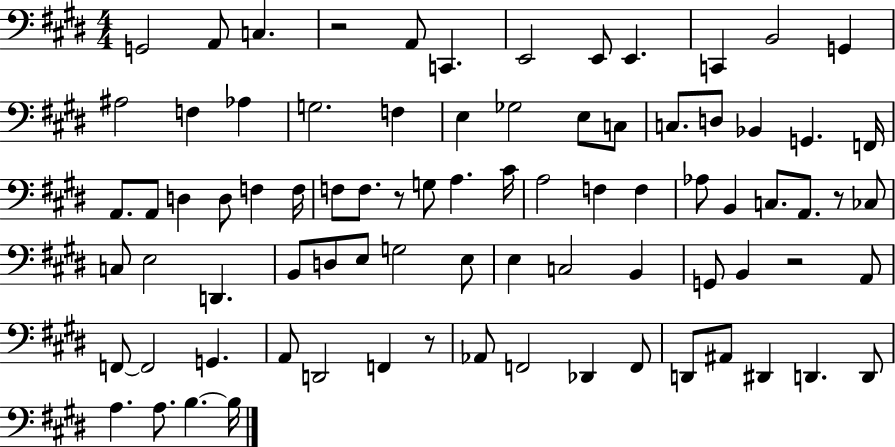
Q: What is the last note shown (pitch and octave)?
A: B3